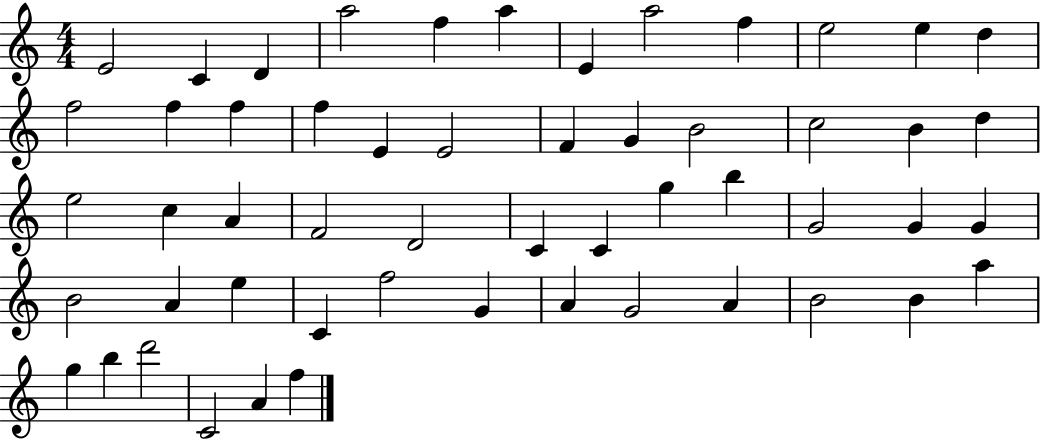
{
  \clef treble
  \numericTimeSignature
  \time 4/4
  \key c \major
  e'2 c'4 d'4 | a''2 f''4 a''4 | e'4 a''2 f''4 | e''2 e''4 d''4 | \break f''2 f''4 f''4 | f''4 e'4 e'2 | f'4 g'4 b'2 | c''2 b'4 d''4 | \break e''2 c''4 a'4 | f'2 d'2 | c'4 c'4 g''4 b''4 | g'2 g'4 g'4 | \break b'2 a'4 e''4 | c'4 f''2 g'4 | a'4 g'2 a'4 | b'2 b'4 a''4 | \break g''4 b''4 d'''2 | c'2 a'4 f''4 | \bar "|."
}